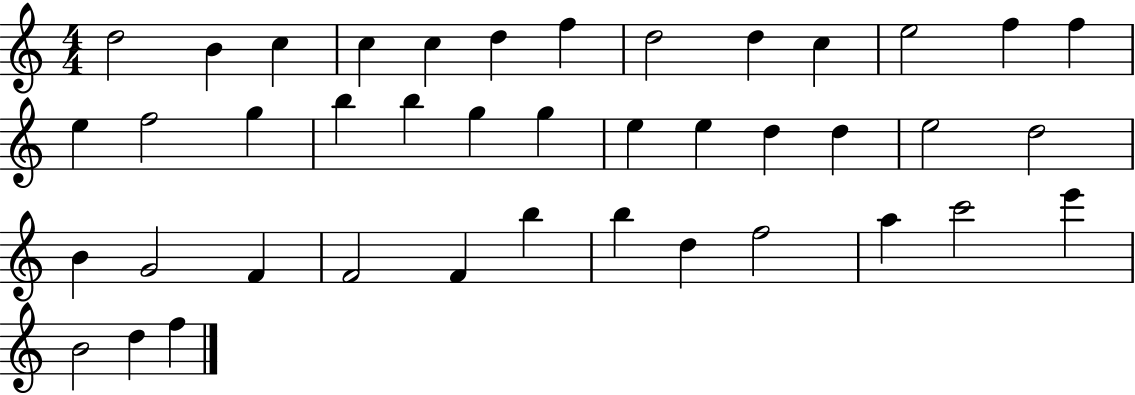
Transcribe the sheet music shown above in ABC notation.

X:1
T:
M:4/4
L:1/8
K:C
d4 B2 c2 | c2 c2 d2 f2 | d4 d2 c2 | e4 f2 f2 |
e2 f4 g2 | b2 b2 g2 g2 | e2 e2 d2 d2 | e4 d4 |
B2 G4 F2 | F4 F2 b2 | b2 d2 f4 | a2 c'4 e'2 |
B4 d2 f2 |]